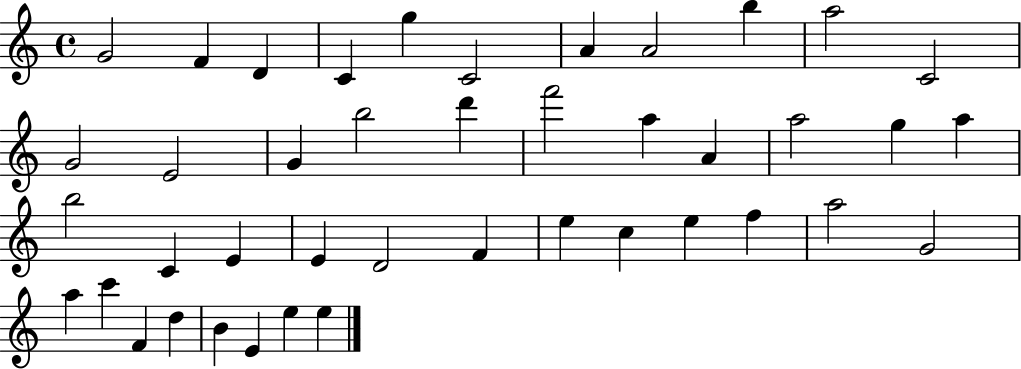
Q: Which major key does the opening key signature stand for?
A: C major